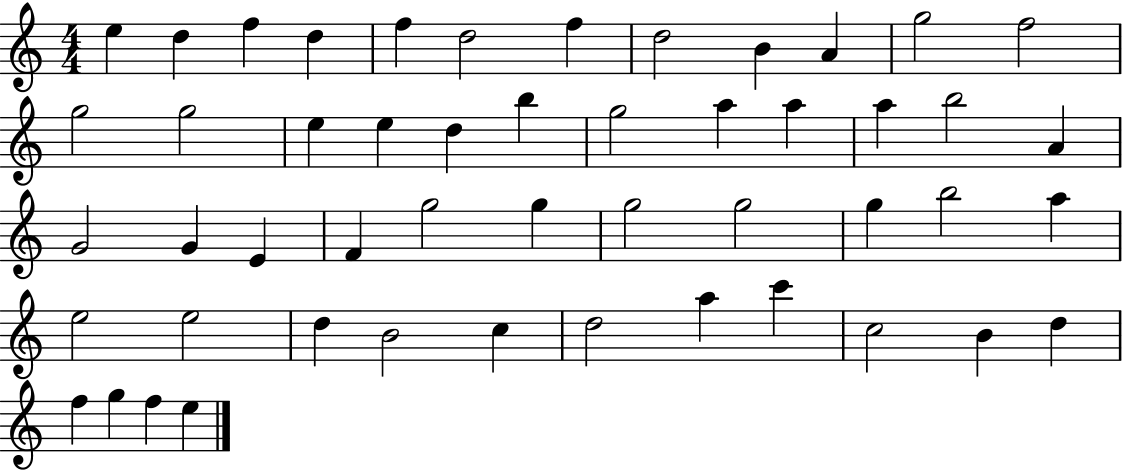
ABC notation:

X:1
T:
M:4/4
L:1/8
K:C
e2 d2 f2 d2 | f2 d4 f2 | d4 B2 A2 | g4 f4 |
g4 g4 | e2 e2 d2 b2 | g4 a2 a2 | a2 b4 A2 |
G4 G2 E2 | F2 g4 g2 | g4 g4 | g2 b4 a2 |
e4 e4 | d2 B4 c2 | d4 a2 c'2 | c4 B2 d2 |
f2 g2 f2 e2 |]